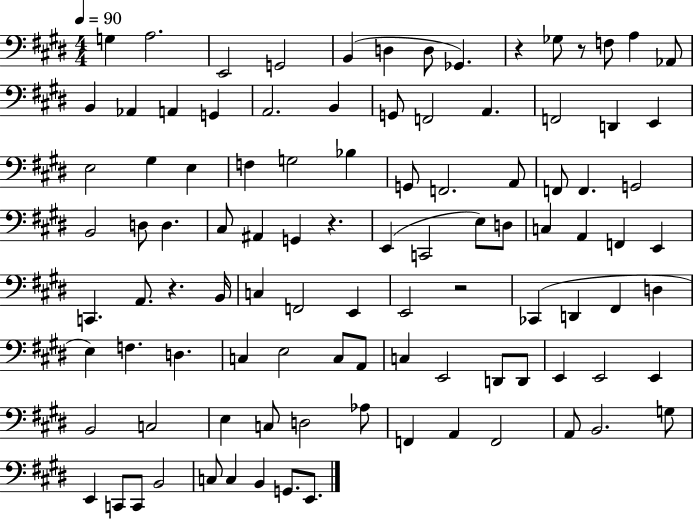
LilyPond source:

{
  \clef bass
  \numericTimeSignature
  \time 4/4
  \key e \major
  \tempo 4 = 90
  g4 a2. | e,2 g,2 | b,4( d4 d8 ges,4.) | r4 ges8 r8 f8 a4 aes,8 | \break b,4 aes,4 a,4 g,4 | a,2. b,4 | g,8 f,2 a,4. | f,2 d,4 e,4 | \break e2 gis4 e4 | f4 g2 bes4 | g,8 f,2. a,8 | f,8 f,4. g,2 | \break b,2 d8 d4. | cis8 ais,4 g,4 r4. | e,4( c,2 e8) d8 | c4 a,4 f,4 e,4 | \break c,4. a,8. r4. b,16 | c4 f,2 e,4 | e,2 r2 | ces,4( d,4 fis,4 d4 | \break e4) f4. d4. | c4 e2 c8 a,8 | c4 e,2 d,8 d,8 | e,4 e,2 e,4 | \break b,2 c2 | e4 c8 d2 aes8 | f,4 a,4 f,2 | a,8 b,2. g8 | \break e,4 c,8 c,8 b,2 | c8 c4 b,4 g,8. e,8. | \bar "|."
}